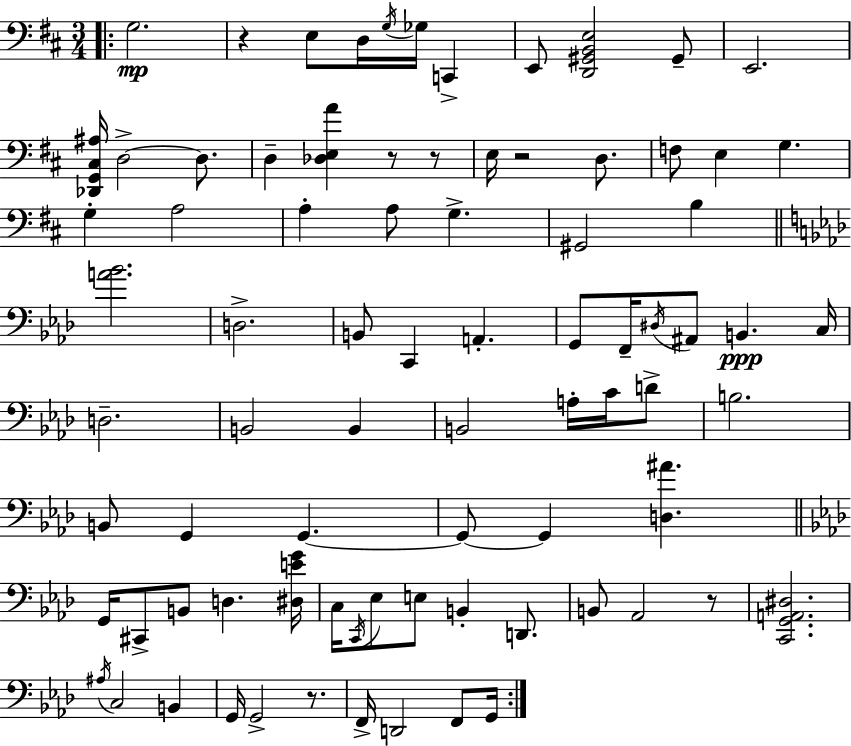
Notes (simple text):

G3/h. R/q E3/e D3/s {G3/s} Gb3/s C2/q E2/e [D2,G#2,B2,E3]/h G#2/e E2/h. [Db2,G2,C#3,A#3]/s D3/h D3/e. D3/q [Db3,E3,A4]/q R/e R/e E3/s R/h D3/e. F3/e E3/q G3/q. G3/q A3/h A3/q A3/e G3/q. G#2/h B3/q [A4,Bb4]/h. D3/h. B2/e C2/q A2/q. G2/e F2/s {D#3/s} A#2/e B2/q. C3/s D3/h. B2/h B2/q B2/h A3/s C4/s D4/e B3/h. B2/e G2/q G2/q. G2/e G2/q [D3,A#4]/q. G2/s C#2/e B2/e D3/q. [D#3,E4,G4]/s C3/s {C2/s} Eb3/e E3/e B2/q D2/e. B2/e Ab2/h R/e [C2,G2,A2,D#3]/h. {A#3/s} C3/h B2/q G2/s G2/h R/e. F2/s D2/h F2/e G2/s